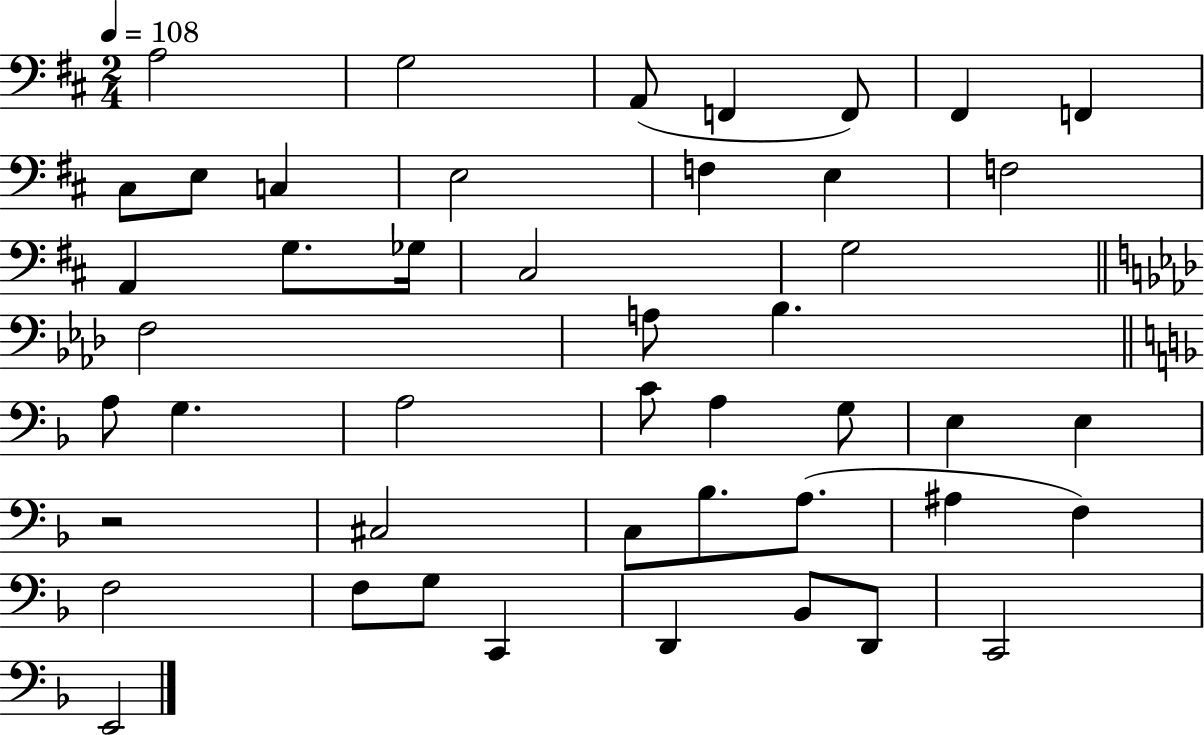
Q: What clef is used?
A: bass